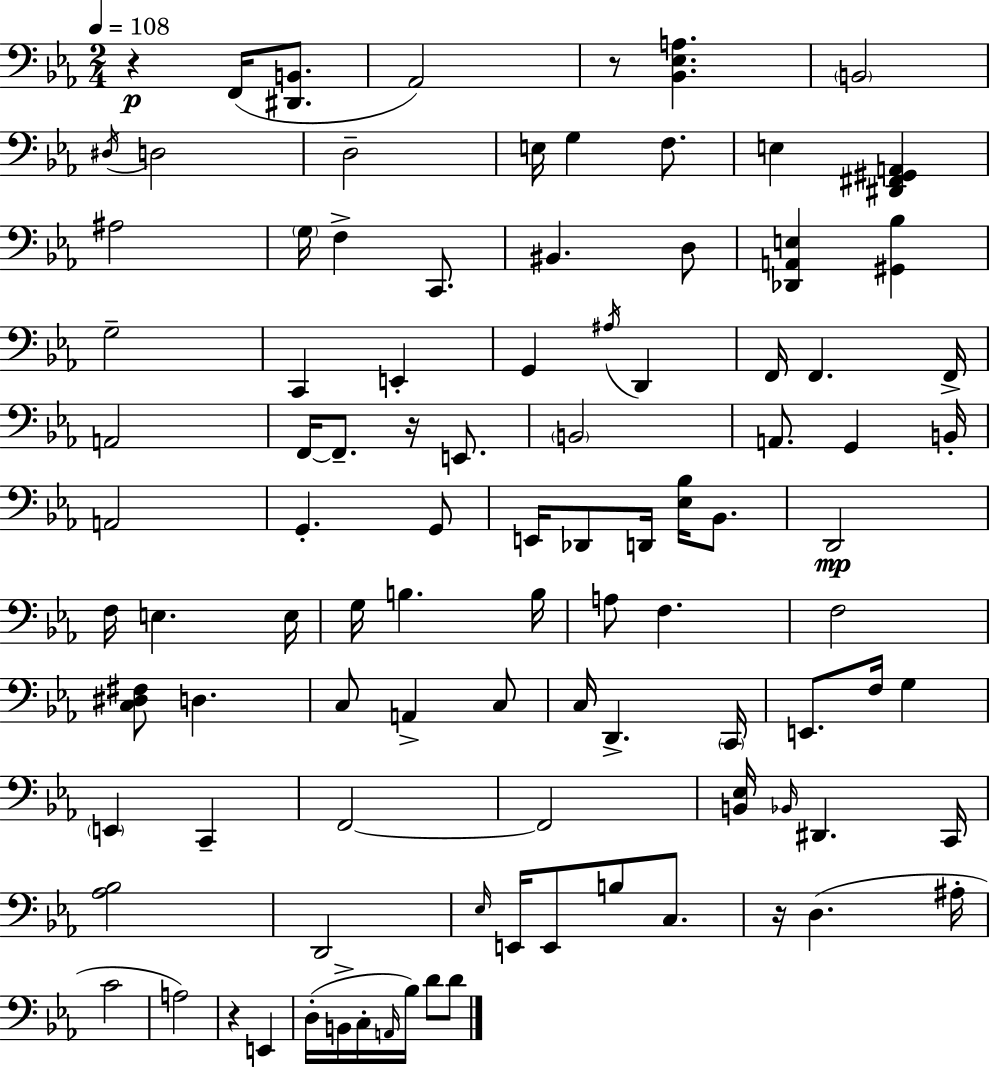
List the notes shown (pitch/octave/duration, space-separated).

R/q F2/s [D#2,B2]/e. Ab2/h R/e [Bb2,Eb3,A3]/q. B2/h {D#3/s} D3/h D3/h E3/s G3/q F3/e. E3/q [D#2,F#2,G#2,A2]/q A#3/h G3/s F3/q C2/e. B#2/q. D3/e [Db2,A2,E3]/q [G#2,Bb3]/q G3/h C2/q E2/q G2/q {A#3/s} D2/q F2/s F2/q. F2/s A2/h F2/s F2/e. R/s E2/e. B2/h A2/e. G2/q B2/s A2/h G2/q. G2/e E2/s Db2/e D2/s [Eb3,Bb3]/s Bb2/e. D2/h F3/s E3/q. E3/s G3/s B3/q. B3/s A3/e F3/q. F3/h [C3,D#3,F#3]/e D3/q. C3/e A2/q C3/e C3/s D2/q. C2/s E2/e. F3/s G3/q E2/q C2/q F2/h F2/h [B2,Eb3]/s {Bb2/s} D#2/q. C2/s [Ab3,Bb3]/h D2/h {Eb3/s} E2/s E2/e B3/e C3/e. R/s D3/q. A#3/s C4/h A3/h R/q E2/q D3/s B2/s C3/s {A2/s} Bb3/s D4/e D4/e